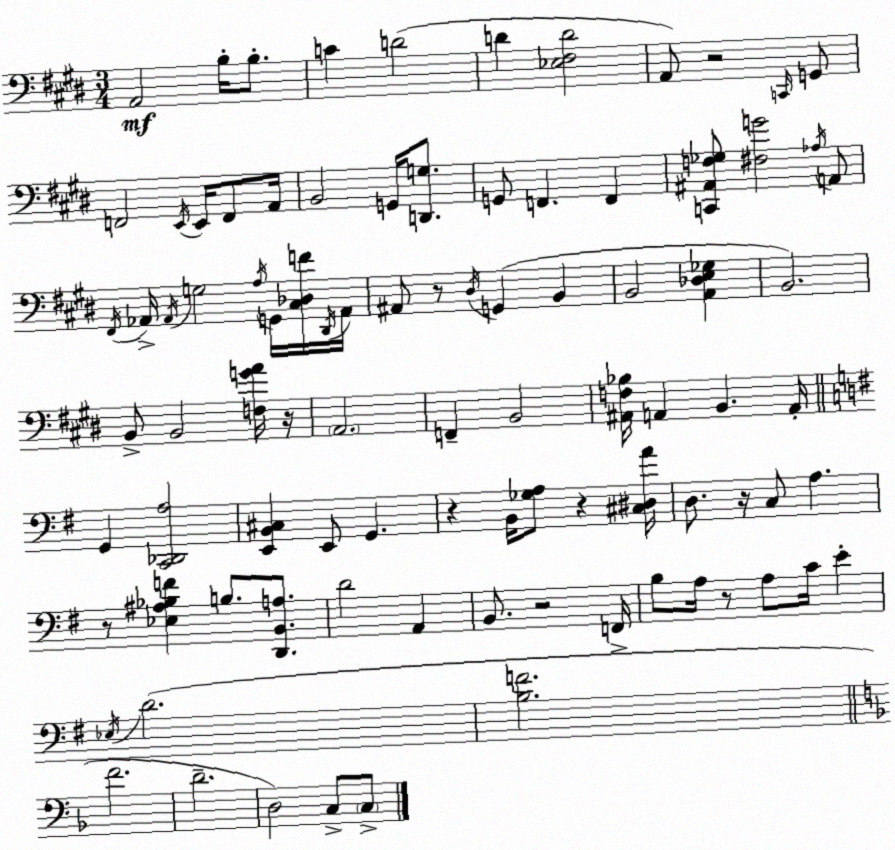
X:1
T:
M:3/4
L:1/8
K:E clef=bass
!mf!A,,4 .B,/2 .B,3/2 | =C2 (=D4 | =D2 [_E,F,=D]4 | A,,) z4 {=C,,/2} =G,, |
=F,,4 {/E,,/2} E,,/2 =F,, A,,/2 | B,,4 =G,,/2 [=D,,=G,]3/2 | =G,, =F,,3 =F,,2 | [=C,,^A,,=F,_G,] [^F,=G]4 {/_A,/2} =A,, |
{/F,,/2} !accent!_A,,/2 {/_A,,/2} =G,4 {/=A,/2} =G,,/2 [C,_D,=F]/2 {/^D,,/2} _A,,/2 | ^A,, z {/D,/2} (=G,,2 B,,2 | B,,4 [A,,_D,E,_G,]2 | B,,6) |
!accent!B,, B,,4 [=F,=GA]/2 z/2 | A,,6 | !tenuto!=F,,2 B,,4 | [^A,,=F,_B,]/2 =A,,2 =B,,3 .=A,,/2 ||
K:G clef=bass
G,,2 [C,,_D,,A,]4 | [E,,B,,^C,]2 E,, G,,3 | z2 B,,/2 [_G,A,] z2 [^C,^D,A]/2 | D,3/2 z/2 C, A,3 |
z [_E,^A,_B,=F]2 =B,3/2 [D,,=B,,=A,]3/2 | D4 A,,2 | B,,3/2 z4 !accent!=F,,/2 | B, A,/2 z A, C/2 .E2 |
{/_E,/2} (D6 | [B,=F]6 ||
K:F clef=bass
F6 | !tenuto!D6 | D,4) !accent!C, !accent!C, |]